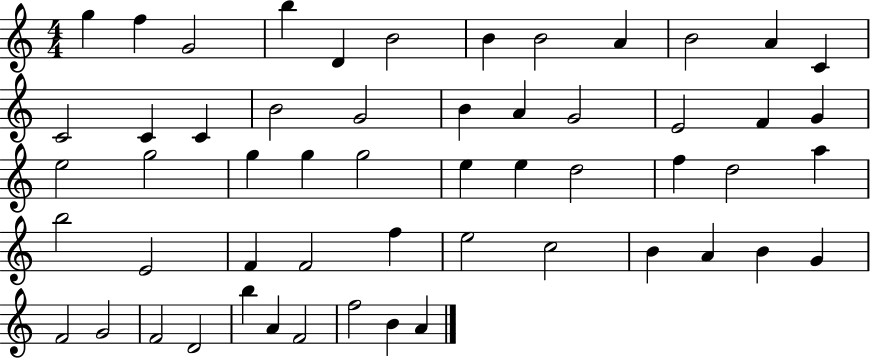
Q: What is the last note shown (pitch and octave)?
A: A4